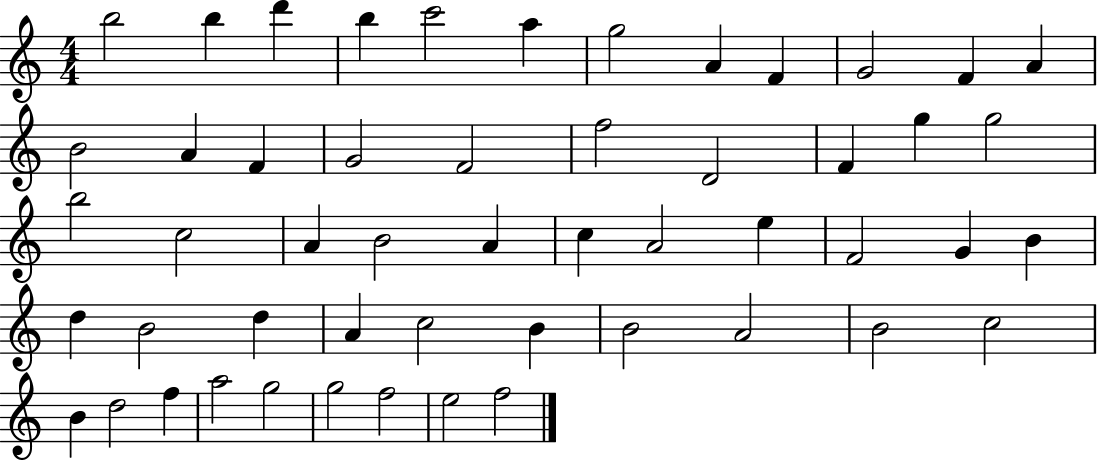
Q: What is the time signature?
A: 4/4